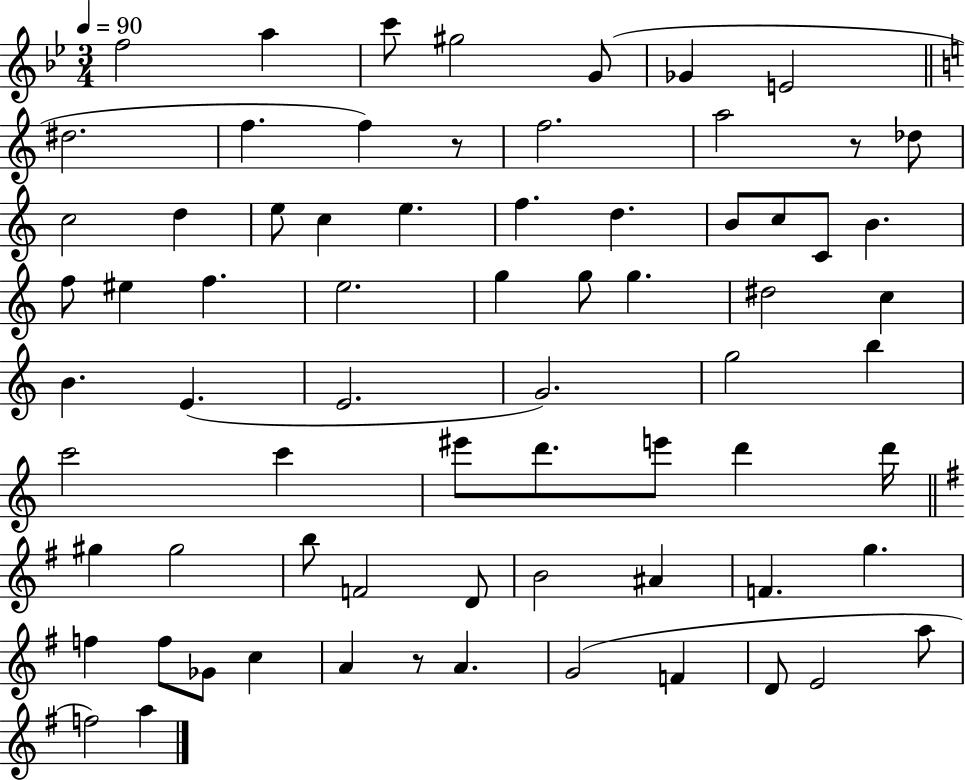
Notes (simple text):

F5/h A5/q C6/e G#5/h G4/e Gb4/q E4/h D#5/h. F5/q. F5/q R/e F5/h. A5/h R/e Db5/e C5/h D5/q E5/e C5/q E5/q. F5/q. D5/q. B4/e C5/e C4/e B4/q. F5/e E#5/q F5/q. E5/h. G5/q G5/e G5/q. D#5/h C5/q B4/q. E4/q. E4/h. G4/h. G5/h B5/q C6/h C6/q E#6/e D6/e. E6/e D6/q D6/s G#5/q G#5/h B5/e F4/h D4/e B4/h A#4/q F4/q. G5/q. F5/q F5/e Gb4/e C5/q A4/q R/e A4/q. G4/h F4/q D4/e E4/h A5/e F5/h A5/q